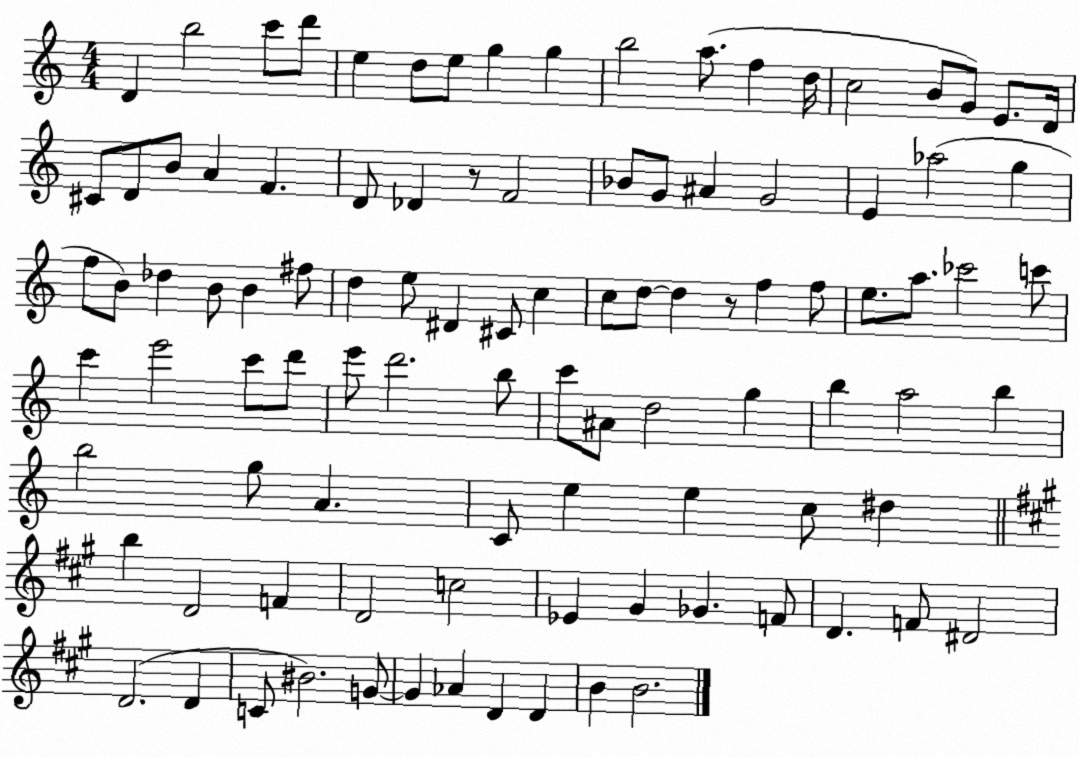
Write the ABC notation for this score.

X:1
T:
M:4/4
L:1/8
K:C
D2 b4 c' d' | e2 d e g2 g2 | b4 (a3/2 f2 d/2 | c4 B G) E3/2 D/2 |
^C D B A2 F3 | D _D2 z F4 | _B G ^A2 G4 | E2 (_a4 g2 |
f B) _d2 B B2 ^f | d2 e ^D2 ^C =c2 | c d- d2 z f2 f | e3/2 a3/2 _c'4 =c' |
c'2 e'4 c' d' | e' d'6 b | c' ^A d4 g2 | b2 a4 b2 |
b4 g A3 | C e2 e2 c ^d2 ||
K:A
b2 D4 =F2 | D4 =c4 | _E2 G2 _G3 =F | D3 =F ^D4 |
(D6 D2 | =C ^B6) =G- | =G2 _A2 D2 D2 | B2 B6 |]